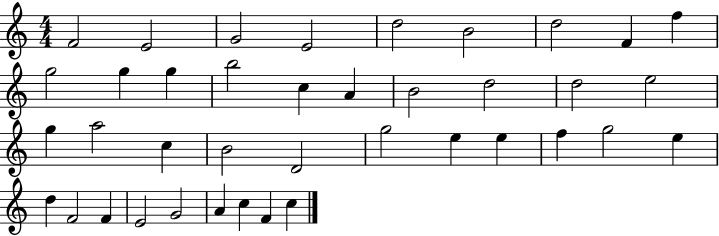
{
  \clef treble
  \numericTimeSignature
  \time 4/4
  \key c \major
  f'2 e'2 | g'2 e'2 | d''2 b'2 | d''2 f'4 f''4 | \break g''2 g''4 g''4 | b''2 c''4 a'4 | b'2 d''2 | d''2 e''2 | \break g''4 a''2 c''4 | b'2 d'2 | g''2 e''4 e''4 | f''4 g''2 e''4 | \break d''4 f'2 f'4 | e'2 g'2 | a'4 c''4 f'4 c''4 | \bar "|."
}